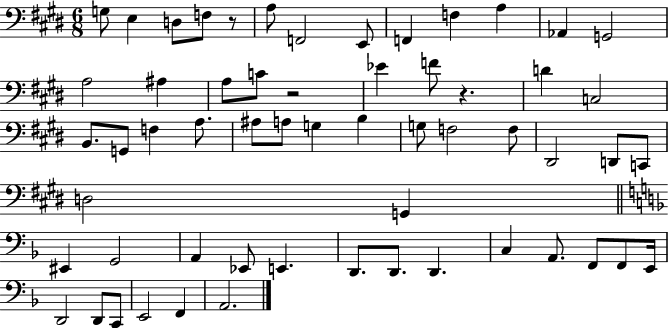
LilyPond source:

{
  \clef bass
  \numericTimeSignature
  \time 6/8
  \key e \major
  g8 e4 d8 f8 r8 | a8 f,2 e,8 | f,4 f4 a4 | aes,4 g,2 | \break a2 ais4 | a8 c'8 r2 | ees'4 f'8 r4. | d'4 c2 | \break b,8. g,8 f4 a8. | ais8 a8 g4 b4 | g8 f2 f8 | dis,2 d,8 c,8 | \break d2 g,4 | \bar "||" \break \key f \major eis,4 g,2 | a,4 ees,8 e,4. | d,8. d,8. d,4. | c4 a,8. f,8 f,8 e,16 | \break d,2 d,8 c,8 | e,2 f,4 | a,2. | \bar "|."
}